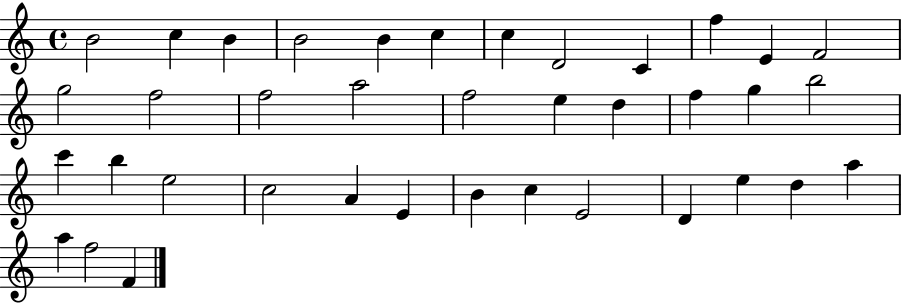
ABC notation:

X:1
T:
M:C
L:1/8
K:C
B4 c2 B2 | B4 B2 c2 | c2 D4 C2 | f2 E2 F4 |
g4 f4 | f4 a4 | f4 e2 d2 | f2 g2 b4 |
c'2 b2 e4 | c4 A2 E2 | B2 c2 E4 | D2 e2 d2 a2 |
a2 f4 F2 |]